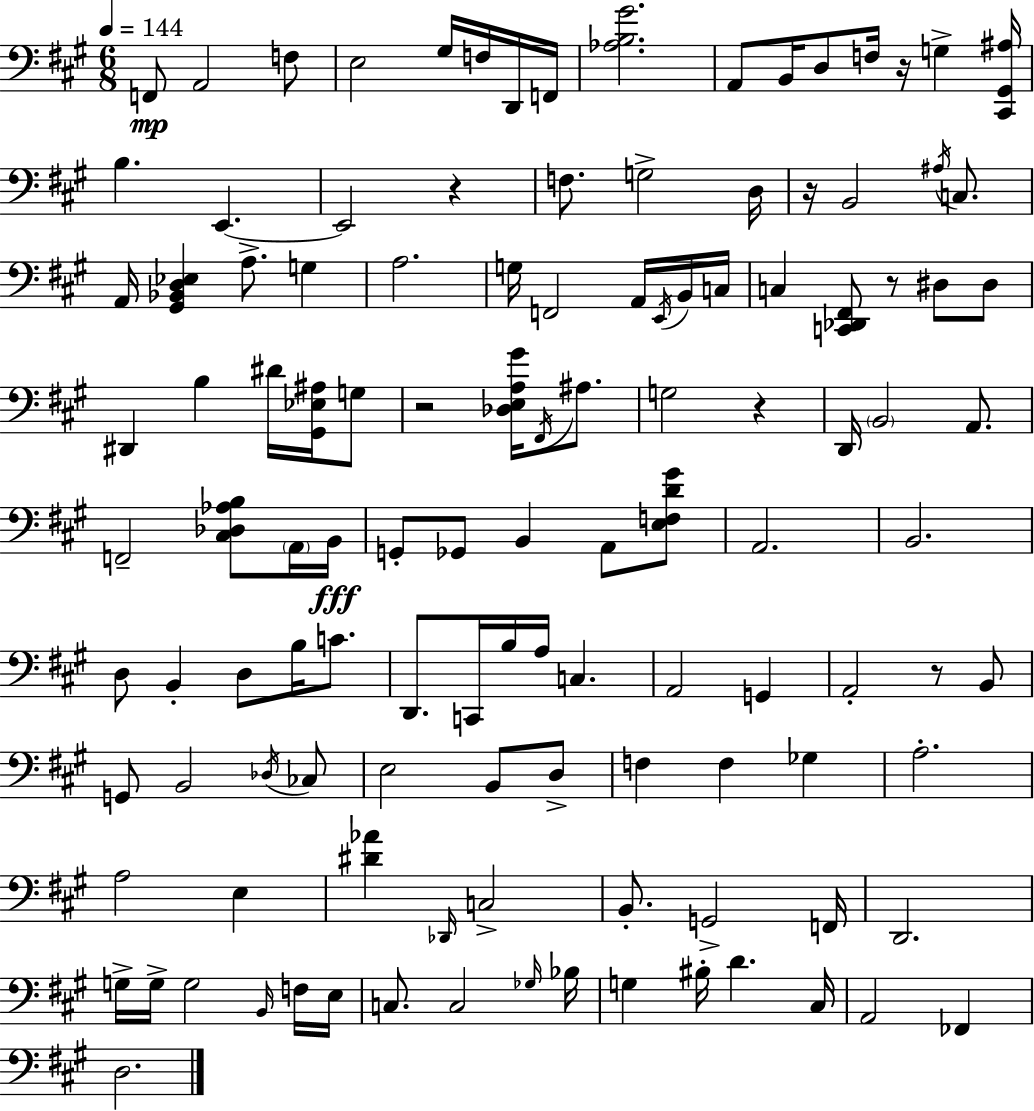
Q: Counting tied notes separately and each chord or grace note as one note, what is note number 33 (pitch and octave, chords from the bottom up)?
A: E2